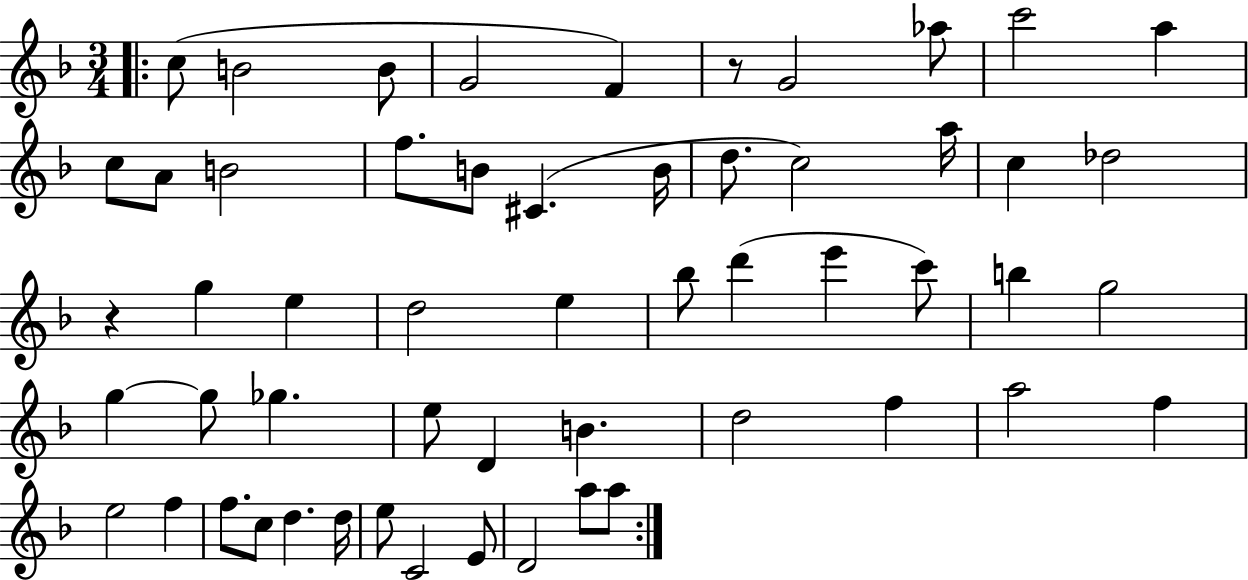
X:1
T:
M:3/4
L:1/8
K:F
|: (c =B4 =B | G4 F2) | z G4 _a | c'4 a2 |
c A =B4 | f3/2 =B (^C3 =B/2 | d3/2 c4) a/2 | c2 _d4 |
z2 g2 e2 | d4 e2 | b (d'2 e'2 c') | =b2 g4 |
g2- g _g3 | e D2 =B3 | d4 f2 | a4 f2 |
e4 f2 | f3/2 c d3 d/2 | e C4 E | D4 a a :|